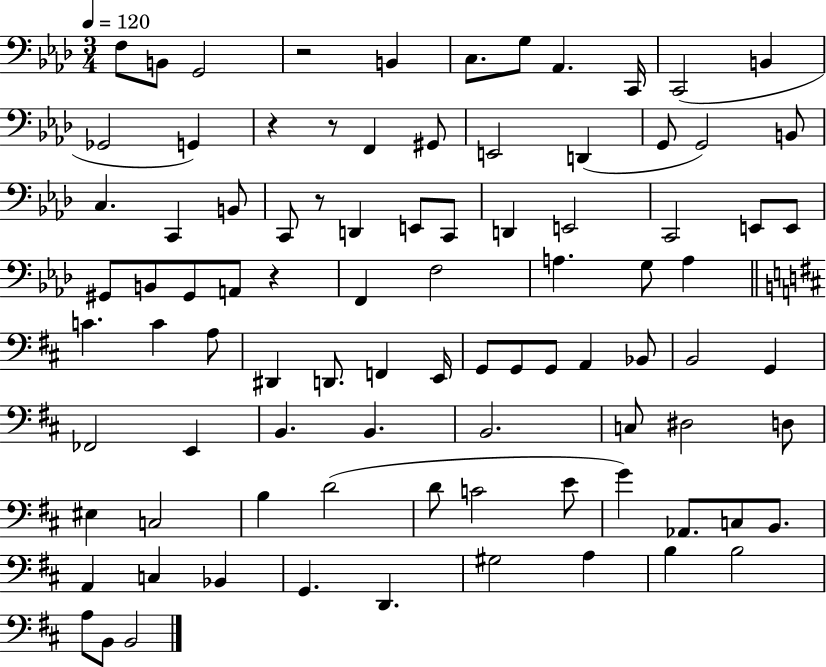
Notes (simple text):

F3/e B2/e G2/h R/h B2/q C3/e. G3/e Ab2/q. C2/s C2/h B2/q Gb2/h G2/q R/q R/e F2/q G#2/e E2/h D2/q G2/e G2/h B2/e C3/q. C2/q B2/e C2/e R/e D2/q E2/e C2/e D2/q E2/h C2/h E2/e E2/e G#2/e B2/e G#2/e A2/e R/q F2/q F3/h A3/q. G3/e A3/q C4/q. C4/q A3/e D#2/q D2/e. F2/q E2/s G2/e G2/e G2/e A2/q Bb2/e B2/h G2/q Fb2/h E2/q B2/q. B2/q. B2/h. C3/e D#3/h D3/e E#3/q C3/h B3/q D4/h D4/e C4/h E4/e G4/q Ab2/e. C3/e B2/e. A2/q C3/q Bb2/q G2/q. D2/q. G#3/h A3/q B3/q B3/h A3/e B2/e B2/h